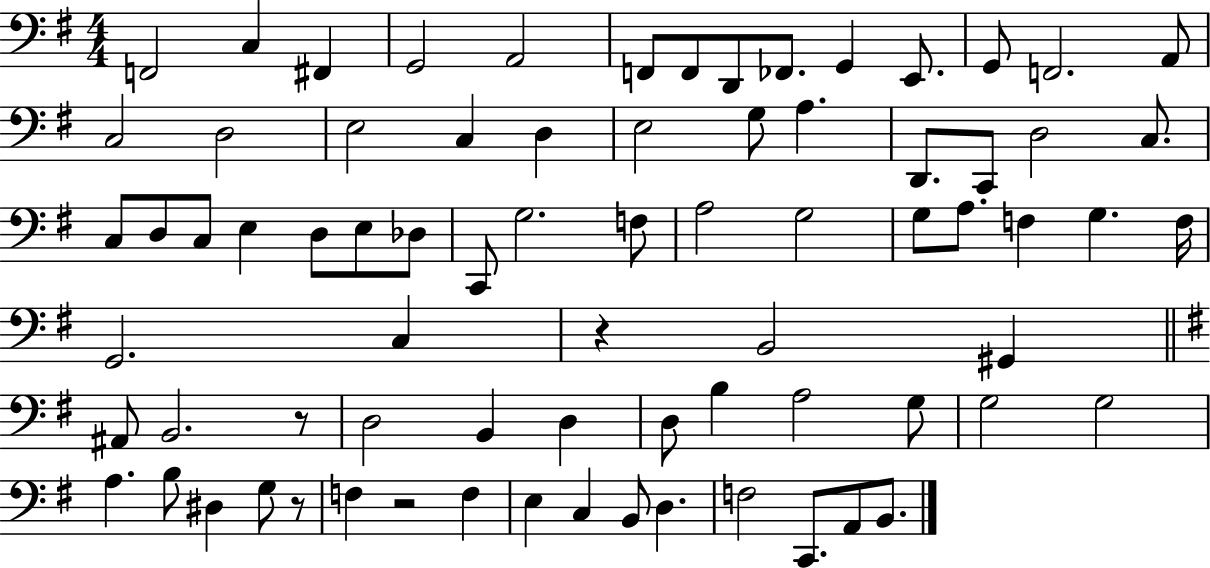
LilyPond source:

{
  \clef bass
  \numericTimeSignature
  \time 4/4
  \key g \major
  f,2 c4 fis,4 | g,2 a,2 | f,8 f,8 d,8 fes,8. g,4 e,8. | g,8 f,2. a,8 | \break c2 d2 | e2 c4 d4 | e2 g8 a4. | d,8. c,8 d2 c8. | \break c8 d8 c8 e4 d8 e8 des8 | c,8 g2. f8 | a2 g2 | g8 a8. f4 g4. f16 | \break g,2. c4 | r4 b,2 gis,4 | \bar "||" \break \key g \major ais,8 b,2. r8 | d2 b,4 d4 | d8 b4 a2 g8 | g2 g2 | \break a4. b8 dis4 g8 r8 | f4 r2 f4 | e4 c4 b,8 d4. | f2 c,8. a,8 b,8. | \break \bar "|."
}